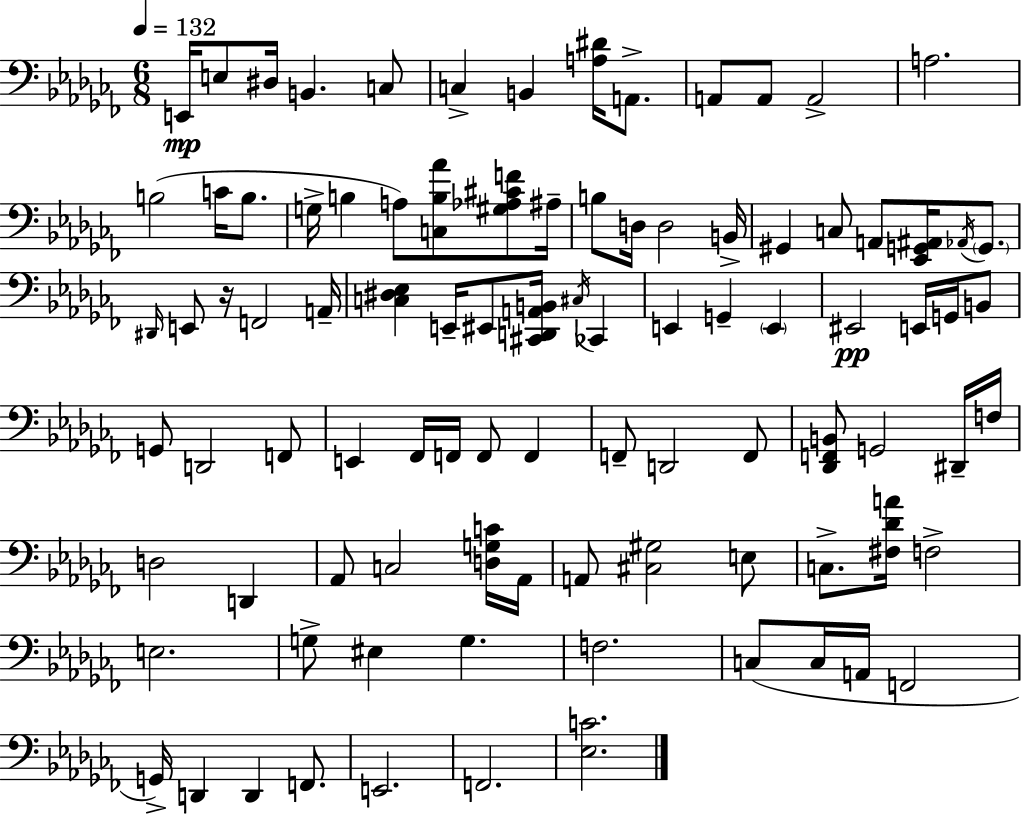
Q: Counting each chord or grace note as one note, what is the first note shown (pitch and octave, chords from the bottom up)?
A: E2